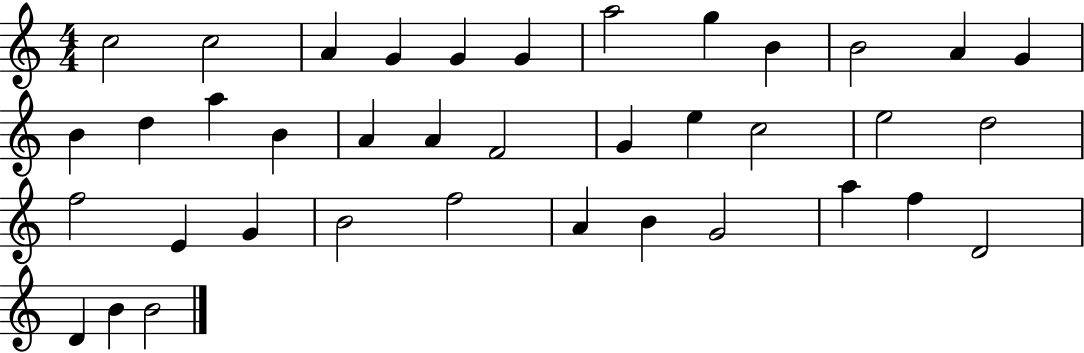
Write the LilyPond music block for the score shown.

{
  \clef treble
  \numericTimeSignature
  \time 4/4
  \key c \major
  c''2 c''2 | a'4 g'4 g'4 g'4 | a''2 g''4 b'4 | b'2 a'4 g'4 | \break b'4 d''4 a''4 b'4 | a'4 a'4 f'2 | g'4 e''4 c''2 | e''2 d''2 | \break f''2 e'4 g'4 | b'2 f''2 | a'4 b'4 g'2 | a''4 f''4 d'2 | \break d'4 b'4 b'2 | \bar "|."
}